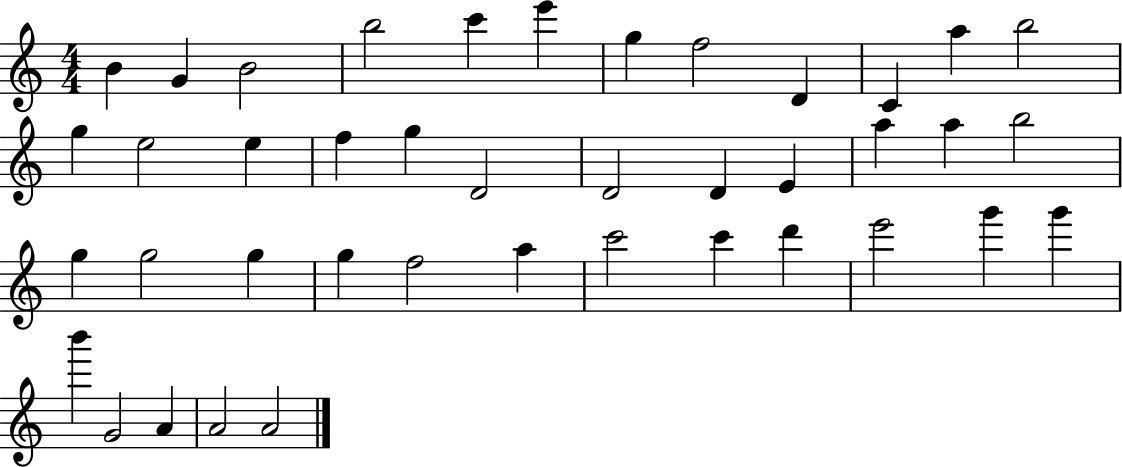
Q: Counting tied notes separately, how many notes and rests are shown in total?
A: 41